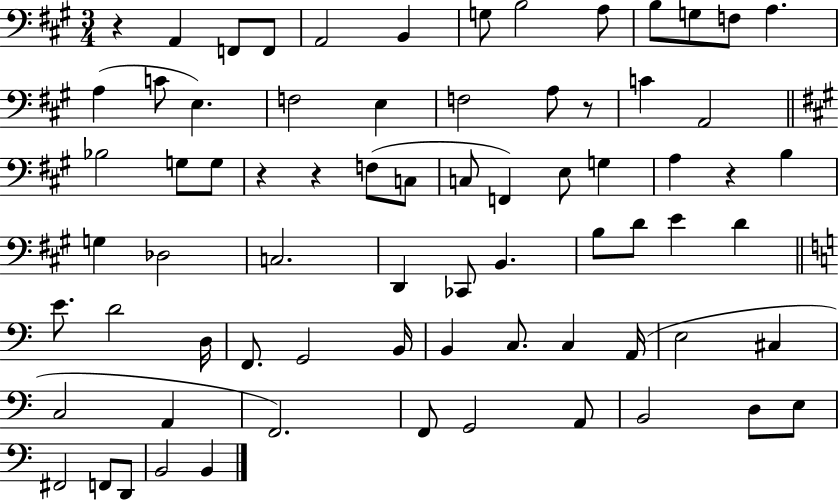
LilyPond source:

{
  \clef bass
  \numericTimeSignature
  \time 3/4
  \key a \major
  r4 a,4 f,8 f,8 | a,2 b,4 | g8 b2 a8 | b8 g8 f8 a4. | \break a4( c'8 e4.) | f2 e4 | f2 a8 r8 | c'4 a,2 | \break \bar "||" \break \key a \major bes2 g8 g8 | r4 r4 f8( c8 | c8 f,4) e8 g4 | a4 r4 b4 | \break g4 des2 | c2. | d,4 ces,8 b,4. | b8 d'8 e'4 d'4 | \break \bar "||" \break \key a \minor e'8. d'2 d16 | f,8. g,2 b,16 | b,4 c8. c4 a,16( | e2 cis4 | \break c2 a,4 | f,2.) | f,8 g,2 a,8 | b,2 d8 e8 | \break fis,2 f,8 d,8 | b,2 b,4 | \bar "|."
}